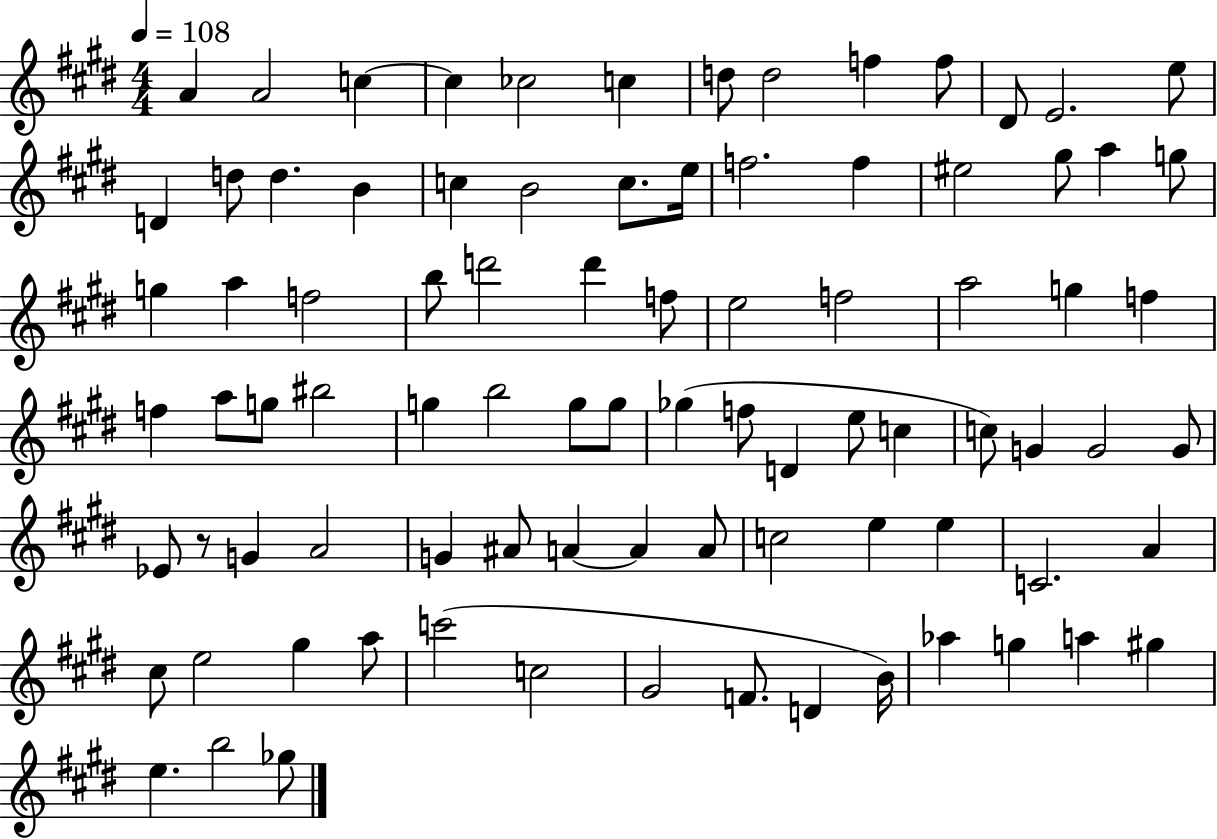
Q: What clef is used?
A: treble